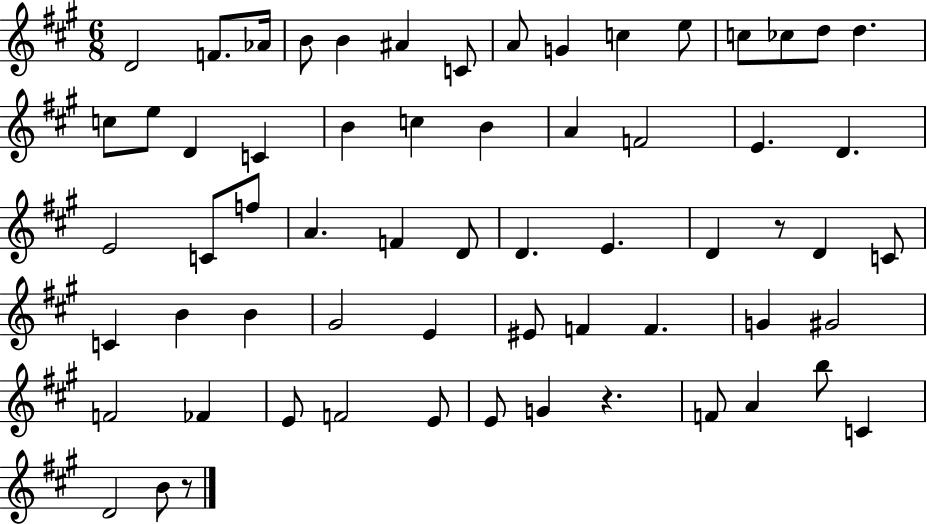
X:1
T:
M:6/8
L:1/8
K:A
D4 =F3/2 _A/2 | B B2 ^A2 =C | A =G2 =c2 e | =c _c d d3 |
=c e D2 =C2 | B2 =c2 B2 | A2 =F4 | E3 D3 |
E4 =C =f | A3 =F2 D | D3 E3 | D2 z D2 =C |
=C2 B2 B2 | G4 E2 | ^E =F2 =F3 | =G2 ^G4 |
=F4 _F2 | E =F4 E | E =G2 z3 | =F A2 b =C2 |
D4 B z |]